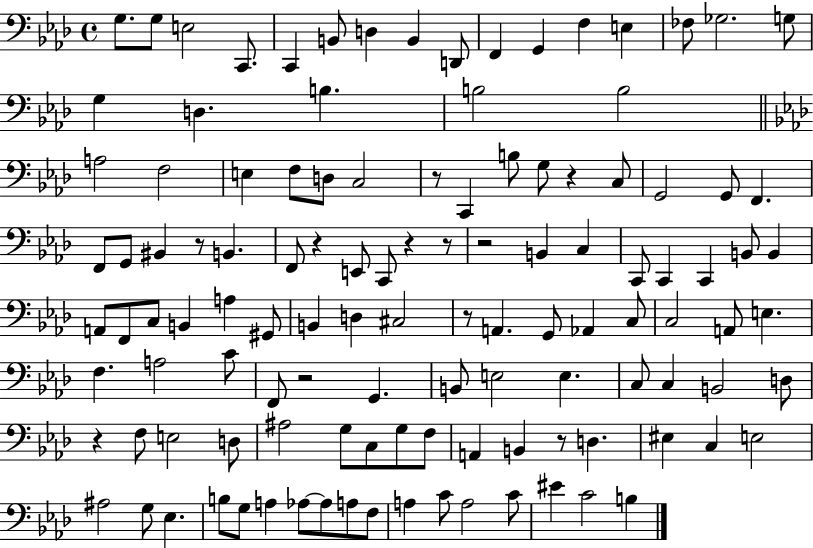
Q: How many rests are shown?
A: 11